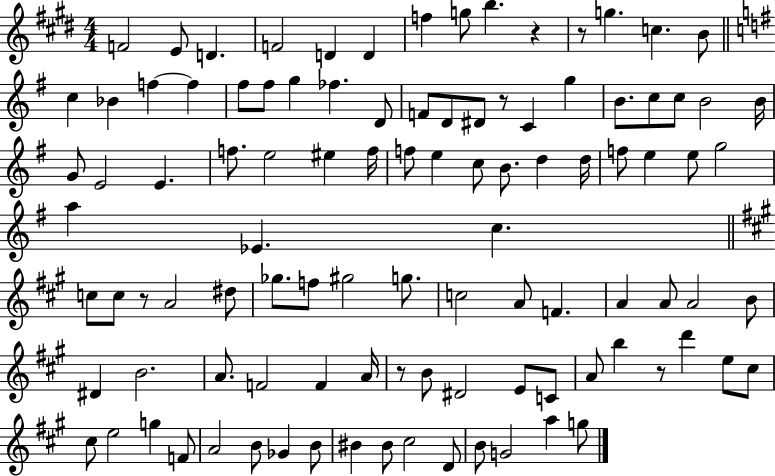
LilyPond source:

{
  \clef treble
  \numericTimeSignature
  \time 4/4
  \key e \major
  f'2 e'8 d'4. | f'2 d'4 d'4 | f''4 g''8 b''4. r4 | r8 g''4. c''4. b'8 | \break \bar "||" \break \key e \minor c''4 bes'4 f''4~ f''4 | fis''8 fis''8 g''4 fes''4. d'8 | f'8 d'8 dis'8 r8 c'4 g''4 | b'8. c''8 c''8 b'2 b'16 | \break g'8 e'2 e'4. | f''8. e''2 eis''4 f''16 | f''8 e''4 c''8 b'8. d''4 d''16 | f''8 e''4 e''8 g''2 | \break a''4 ees'4. c''4. | \bar "||" \break \key a \major c''8 c''8 r8 a'2 dis''8 | ges''8. f''8 gis''2 g''8. | c''2 a'8 f'4. | a'4 a'8 a'2 b'8 | \break dis'4 b'2. | a'8. f'2 f'4 a'16 | r8 b'8 dis'2 e'8 c'8 | a'8 b''4 r8 d'''4 e''8 cis''8 | \break cis''8 e''2 g''4 f'8 | a'2 b'8 ges'4 b'8 | bis'4 bis'8 cis''2 d'8 | b'8 g'2 a''4 g''8 | \break \bar "|."
}